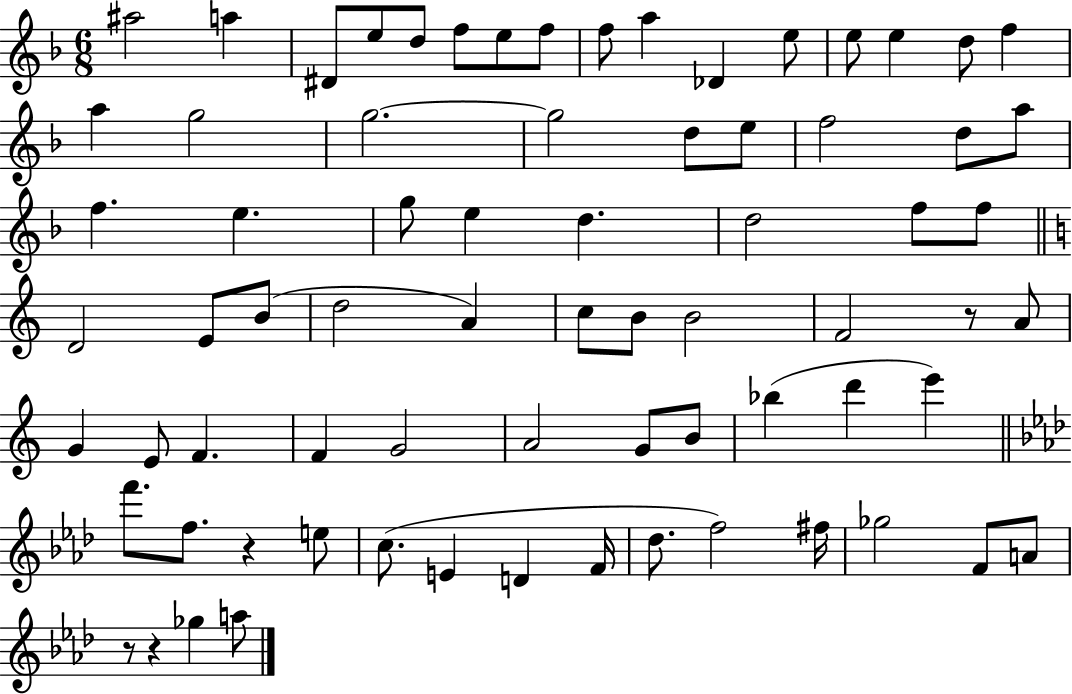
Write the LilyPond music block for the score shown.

{
  \clef treble
  \numericTimeSignature
  \time 6/8
  \key f \major
  ais''2 a''4 | dis'8 e''8 d''8 f''8 e''8 f''8 | f''8 a''4 des'4 e''8 | e''8 e''4 d''8 f''4 | \break a''4 g''2 | g''2.~ | g''2 d''8 e''8 | f''2 d''8 a''8 | \break f''4. e''4. | g''8 e''4 d''4. | d''2 f''8 f''8 | \bar "||" \break \key a \minor d'2 e'8 b'8( | d''2 a'4) | c''8 b'8 b'2 | f'2 r8 a'8 | \break g'4 e'8 f'4. | f'4 g'2 | a'2 g'8 b'8 | bes''4( d'''4 e'''4) | \break \bar "||" \break \key aes \major f'''8. f''8. r4 e''8 | c''8.( e'4 d'4 f'16 | des''8. f''2) fis''16 | ges''2 f'8 a'8 | \break r8 r4 ges''4 a''8 | \bar "|."
}